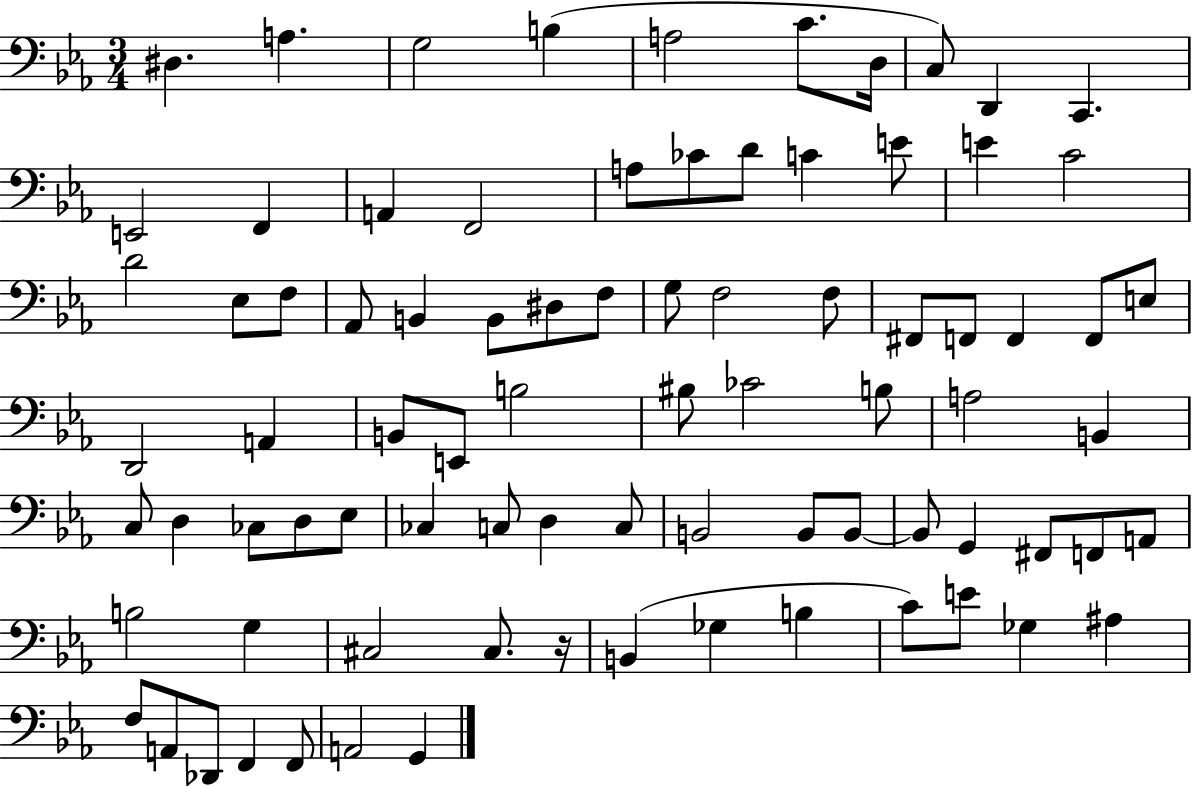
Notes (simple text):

D#3/q. A3/q. G3/h B3/q A3/h C4/e. D3/s C3/e D2/q C2/q. E2/h F2/q A2/q F2/h A3/e Cb4/e D4/e C4/q E4/e E4/q C4/h D4/h Eb3/e F3/e Ab2/e B2/q B2/e D#3/e F3/e G3/e F3/h F3/e F#2/e F2/e F2/q F2/e E3/e D2/h A2/q B2/e E2/e B3/h B#3/e Cb4/h B3/e A3/h B2/q C3/e D3/q Cb3/e D3/e Eb3/e Cb3/q C3/e D3/q C3/e B2/h B2/e B2/e B2/e G2/q F#2/e F2/e A2/e B3/h G3/q C#3/h C#3/e. R/s B2/q Gb3/q B3/q C4/e E4/e Gb3/q A#3/q F3/e A2/e Db2/e F2/q F2/e A2/h G2/q